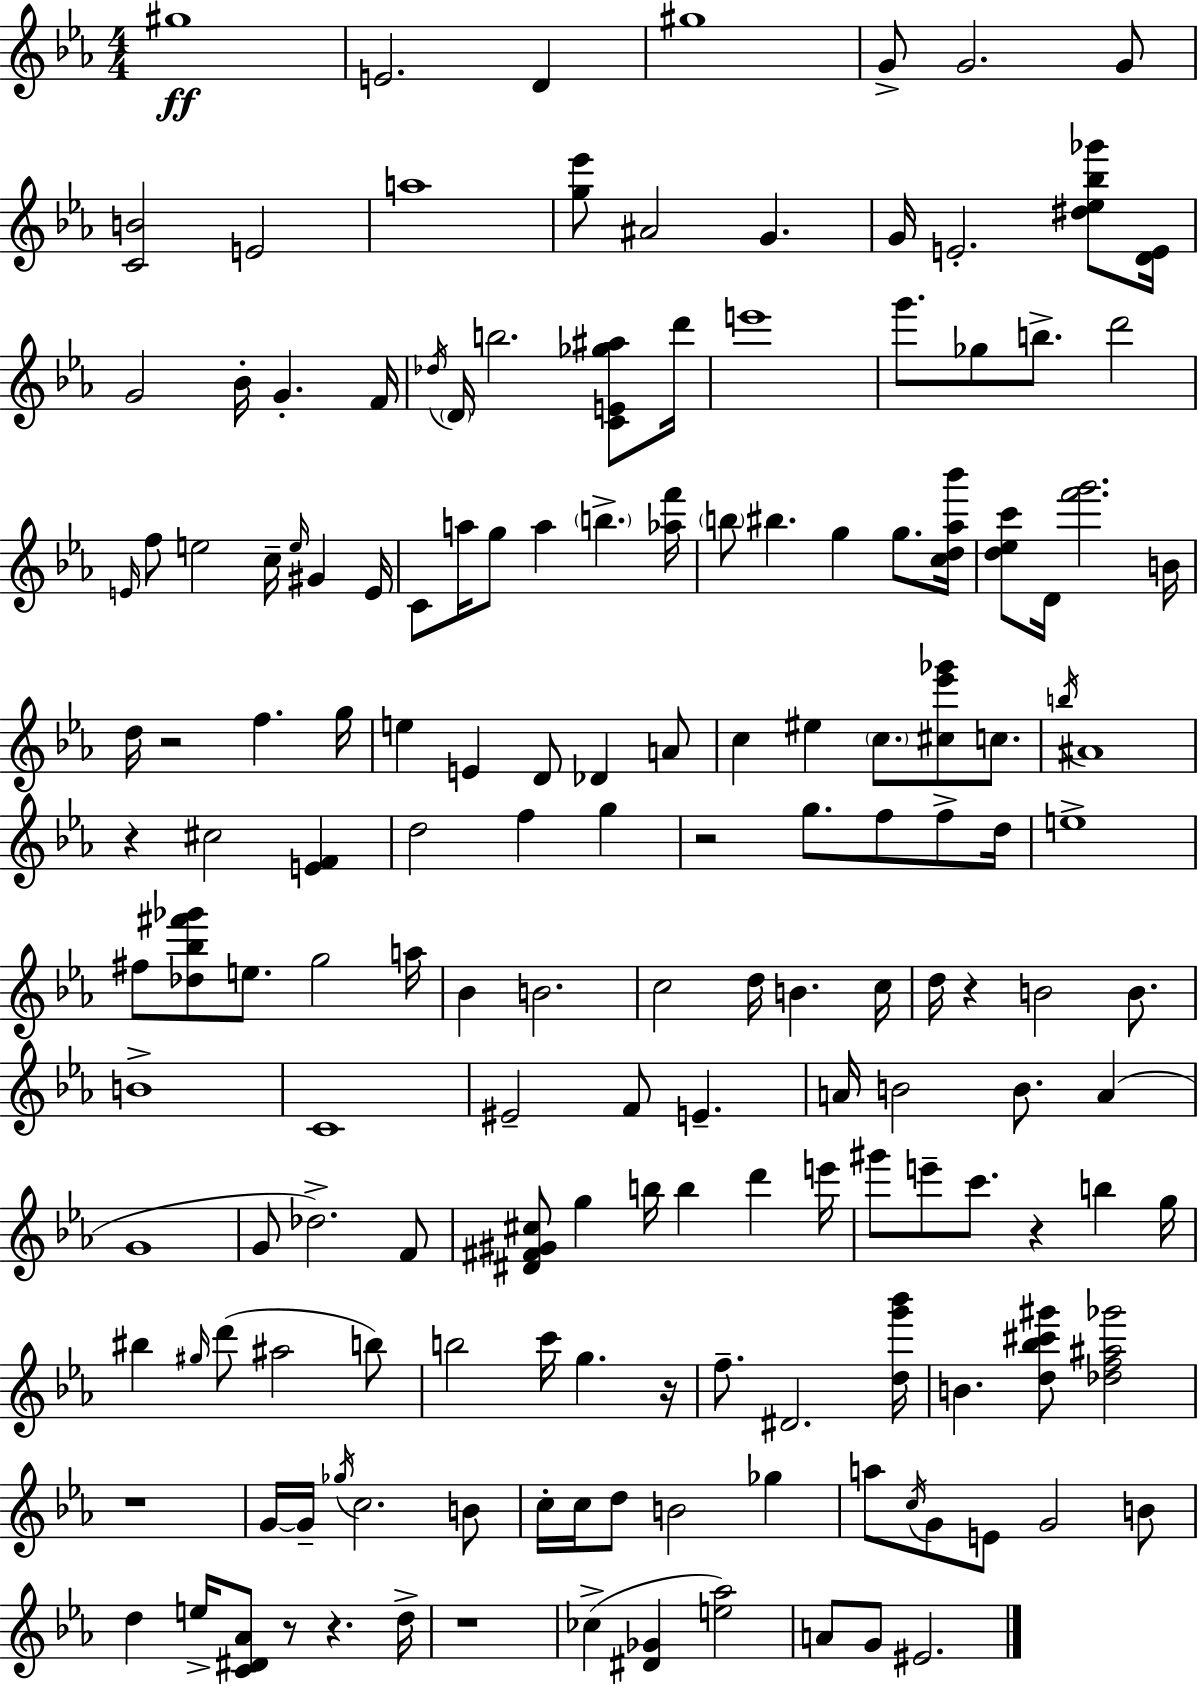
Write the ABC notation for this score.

X:1
T:
M:4/4
L:1/8
K:Eb
!ff!^g8 | =E6 D2 | ^g8 | !accent!G G6 G |
[C=B]4 =E4 | =a8 | [ge'] ^A4 G3 | G/2 .=E6 [^d_eb_g'] [=D=E]/2 |
G4 .B/2 .G3 F/2 | {/_d/2} =D/2 =b6 [C=E_g^a] =d'/2 | =e'8 | g'3/2 _g !accent!=b3/2 d'4 |
{=E/2} f =e4 !tenuto!c/2 {=e/2} ^G2 =E/2 | C =a/2 g =a2 !accent!=b3 [_af']/2 | =b ^b3 g2 g3/2 [cda_b']/2 | [dec'] D/2 [f'g']6 =B/2 |
d/2 z4 f3 g/2 | =e2 =E2 D _D2 =A | c2 ^e2 c3/2 [^c_e'_g'] =c3/2 | {/=b/2} ^A8 |
z2 ^c4 [=EF]2 | d4 f2 g2 | z4 g3/2 f !accent!f d/2 | !accent!=e8 |
^f [_db^f'_g'] =e3/2 =g4 =a/2 | B2 =B6 | c4 d/2 =B3 c/2 | d/2 z2 =B4 =B3/2 |
!accent!=B8 | C8 | !tenuto!^E4 F !tenuto!=E3 | =A/2 =B4 =B3/2 (=A2 |
G8 | G !accent!_d6) F | [^D^F^G^c] =g2 =b/2 =b2 =d'2 =e'/2 | ^g' !tenuto!=e' c'3/2 z2 =b2 =g/2 |
^b2 {^g/2} (d' ^a4 =b) | =b4 c'/2 g3 z/2 | !tenuto!f3/2 ^D6 [=dg'b']/2 | =B3 [d_b^c'^g'] [_df^a_g']4 |
z8 | G/2- !tenuto!G/2 {/_g/2} c6 =B | .c/2 c/2 d =B4 _g2 | =a {/c/2} G =E G4 =B |
d2 !accent!=e/2 [C^DA] z z3 !accent!=d/2 | z8 | (!accent!_c2 [^D_G]2 [=ea]4) | =A G ^E6 |]